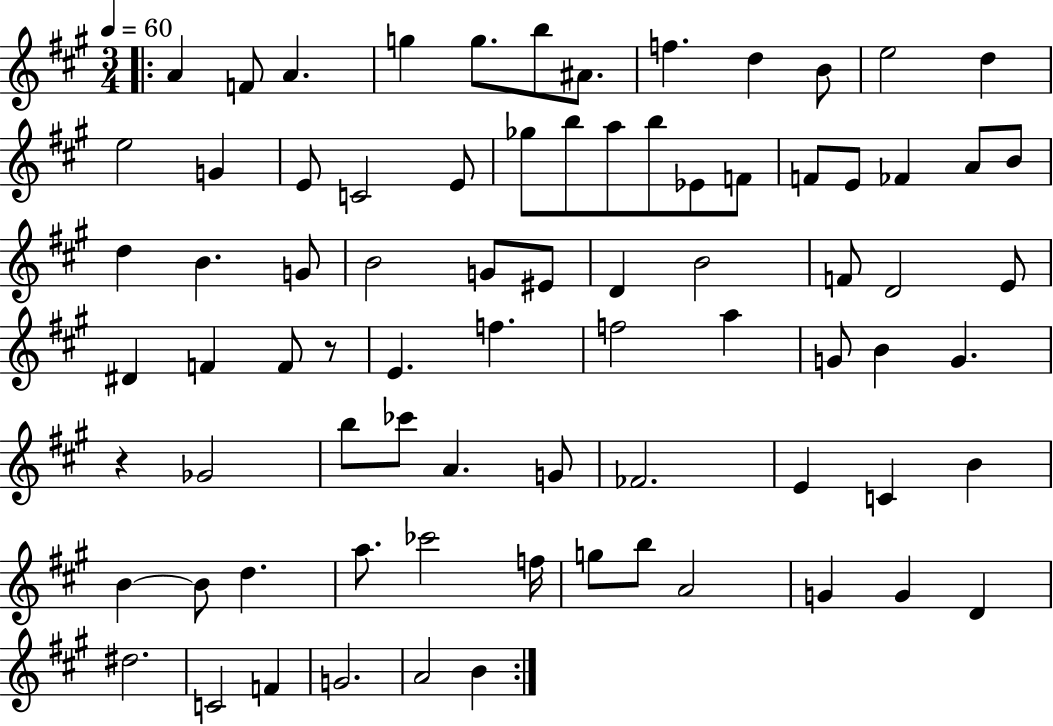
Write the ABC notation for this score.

X:1
T:
M:3/4
L:1/8
Q:1/4=60
K:A
|: A2 =F A3 | =g2 =g3/2 b ^A3/2 | =f3 d2 B | e4 d2 |
e4 =G2 | E =C4 E | _g b a b _E =F | =F E _F2 A B |
d2 B3 =G | B4 =G ^E | D2 B4 | =F D4 E |
^D2 =F2 =F z | E3 =f3 | =f4 a2 | =G B2 =G3 |
z2 _G4 | b _c' A3 =G | _F6 | E2 =C2 B2 |
B2- B d3 | a3/2 _c'4 =f/2 | =g b A4 | =G2 =G2 D2 |
^d6 | =C4 =F2 | =G6 | A4 B2 :|